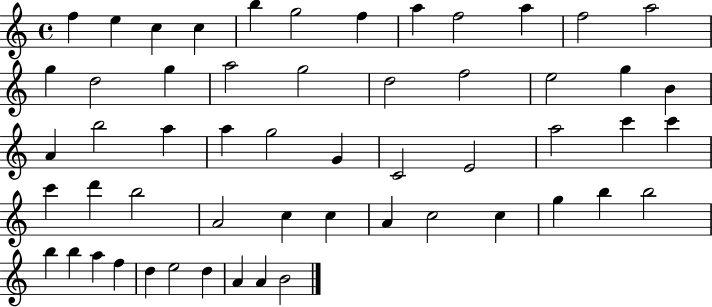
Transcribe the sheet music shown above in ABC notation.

X:1
T:
M:C
L:1/8
K:C
f2 e2 c2 c2 | b2 g4 f2 | a2 f4 a2 | f4 a4 |
g2 d4 g2 | a4 g4 | d4 f4 | e4 g2 B2 |
A2 b4 a2 | a2 g4 G2 | C4 E4 | a4 c'2 c'2 |
c'2 d'2 b4 | A4 c2 c2 | A2 c4 c2 | g2 b2 b4 |
b2 b2 a2 f2 | d2 e4 d2 | A2 A2 B4 |]